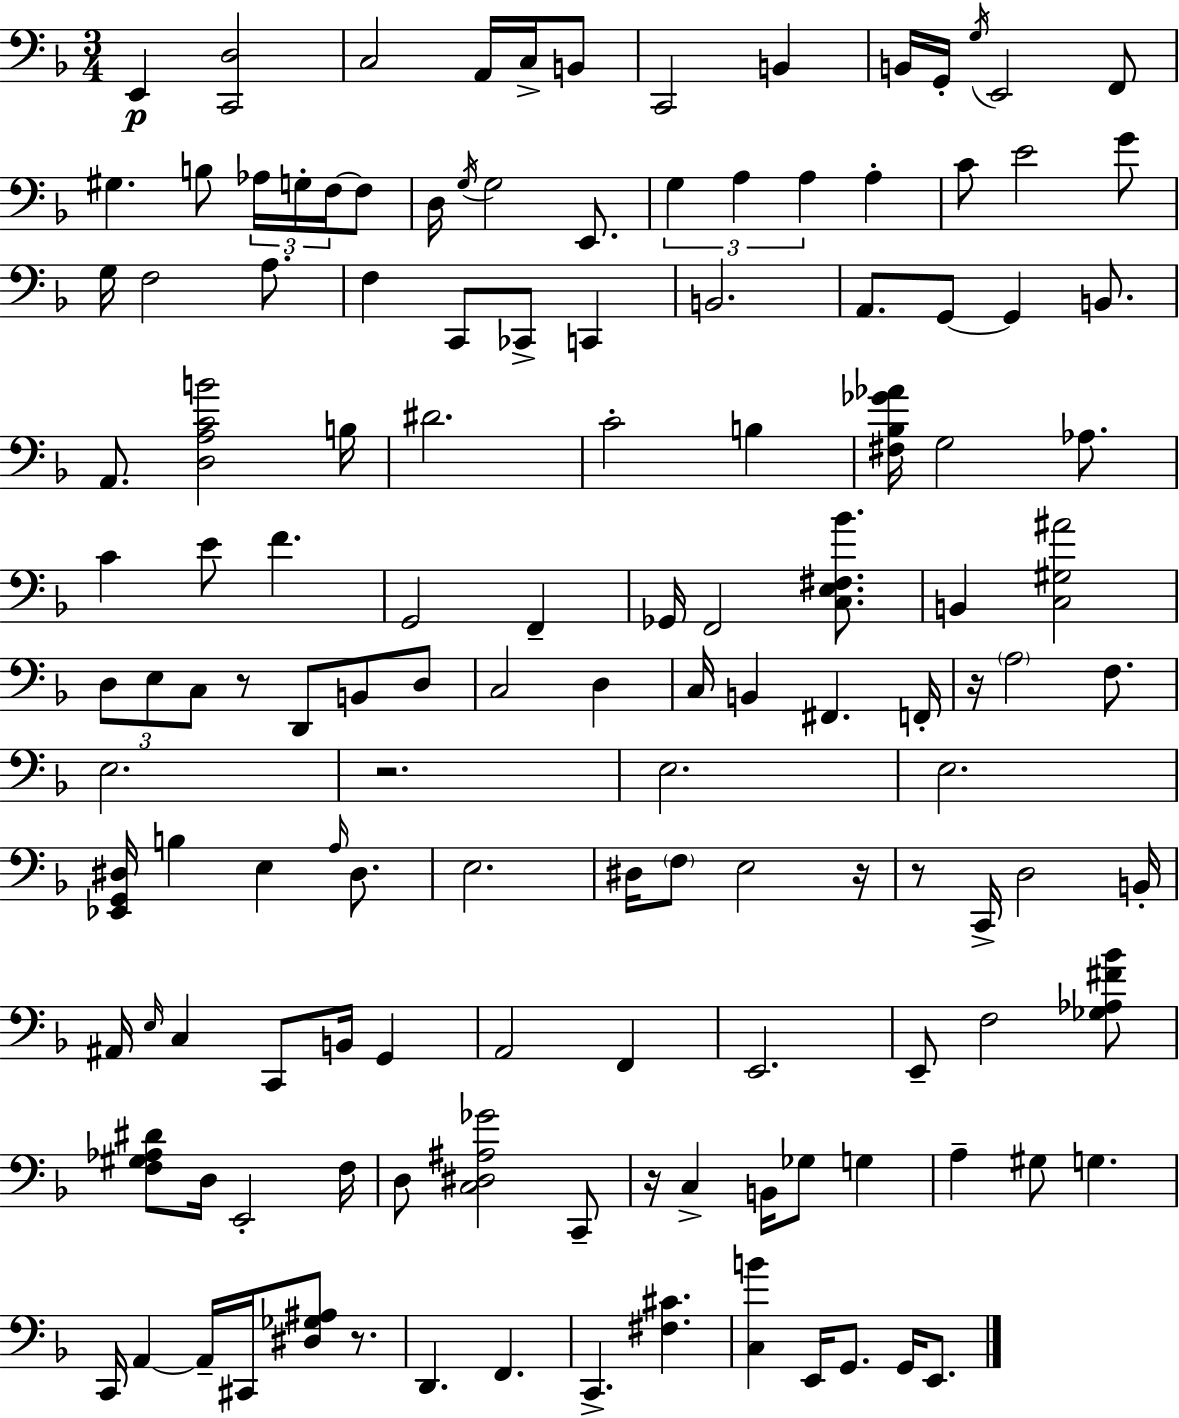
X:1
T:
M:3/4
L:1/8
K:Dm clef=bass
!p!E,,2 [C,,D,]4 | C,4 A,,/2 !accent!C,/2 =B,, | C,,4 =B,,2 | =B,,/2 .G,,/2 {/G,/2} E,,4 F,, |
^G,3 =B, (3_A,/2 .=G,/2 F,/2- F, | D,/2 {/G,/2} G,4 E,,3/2 | (3G,2 A,2 A,2 .A,2 | C E4 G |
G,/2 F,4 A,3/2 | F,2 C,, !accent!_C,, =C,,2 | =B,,6 | A,,3/2 G,,- G,,2 =B,,3/2 |
A,,3/2 [D,A,C=B]4 =B,/2 | ^D6 | .C4 =B,2 | [^F,B,_G_A]/2 =G,4 _A,3/2 |
C2 E F3 | G,,4 !tenuto!F,,2 | _G,,/2 F,,4 [C,E,^F,B]3/2 | =B,,2 [C,^G,^A]4 |
(3D, E, C, z D,, =B,, D, | C,4 D,2 | C,/2 =B,,2 ^F,,3 .=F,,/2 | z/2 A,4 F,3/2 |
E,6 | z6 | E,6 | E,6 |
[_E,,G,,^D,]/2 =B,2 =E,2 {A,/2} ^D,3/2 | E,6 | ^D,/2 F, E,4 z/2 | z !accent!C,,/2 D,4 .=B,,/2 |
^A,,/2 {E,/2} C,2 C,, =B,,/2 G,,2 | A,,4 F,,2 | E,,6 | !tenuto!E,, F,4 [_G,_A,^FB] |
[F,^G,_A,^D] =D,/2 .E,,4 F,/2 | D, [C,^D,^A,_G]4 !tenuto!C,, | z/2 !accent!C,2 =B,,/2 _G, =G,2 | !tenuto!A,2 ^G, =G,3 |
C,,/2 A,,2- !tenuto!A,,/2 ^C,,/2 [^D,_G,^A,] z3/2 | D,,3 F,,3 | !accent!C,,3 [^F,^C]3 | [C,=B]2 E,,/2 G,,3/2 G,,/2 E,,3/2 |]